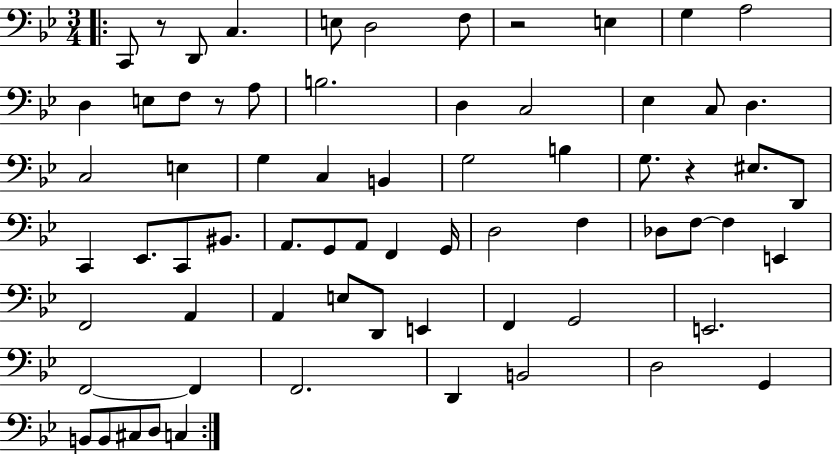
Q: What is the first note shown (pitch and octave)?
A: C2